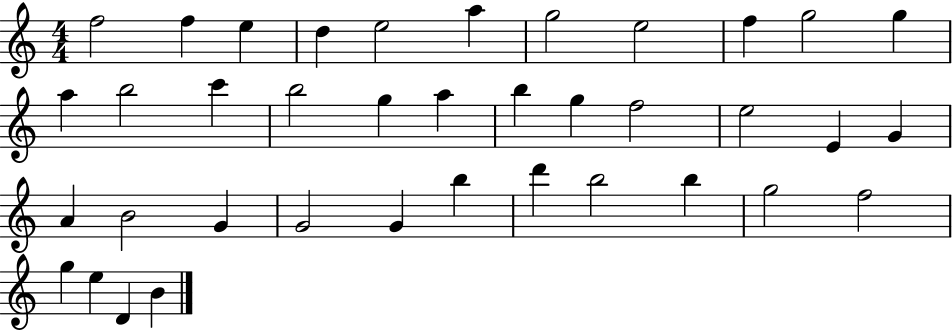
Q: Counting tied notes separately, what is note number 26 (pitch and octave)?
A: G4